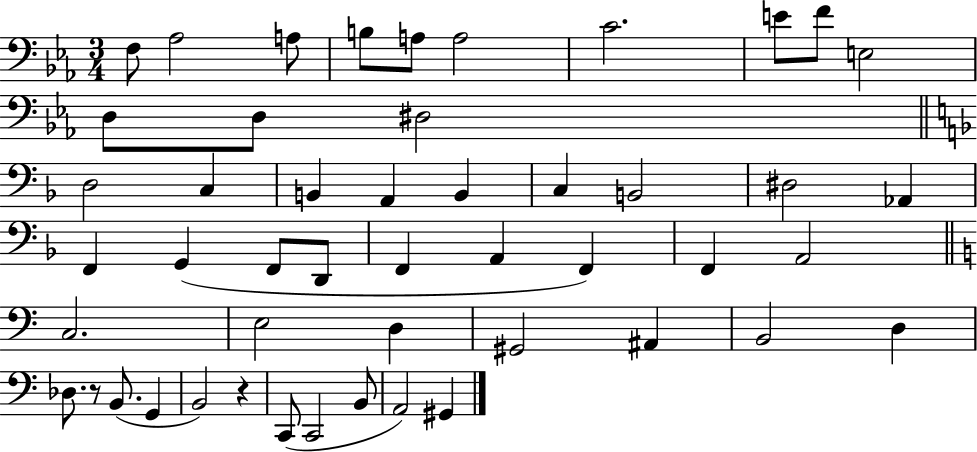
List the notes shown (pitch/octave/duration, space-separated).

F3/e Ab3/h A3/e B3/e A3/e A3/h C4/h. E4/e F4/e E3/h D3/e D3/e D#3/h D3/h C3/q B2/q A2/q B2/q C3/q B2/h D#3/h Ab2/q F2/q G2/q F2/e D2/e F2/q A2/q F2/q F2/q A2/h C3/h. E3/h D3/q G#2/h A#2/q B2/h D3/q Db3/e. R/e B2/e. G2/q B2/h R/q C2/e C2/h B2/e A2/h G#2/q